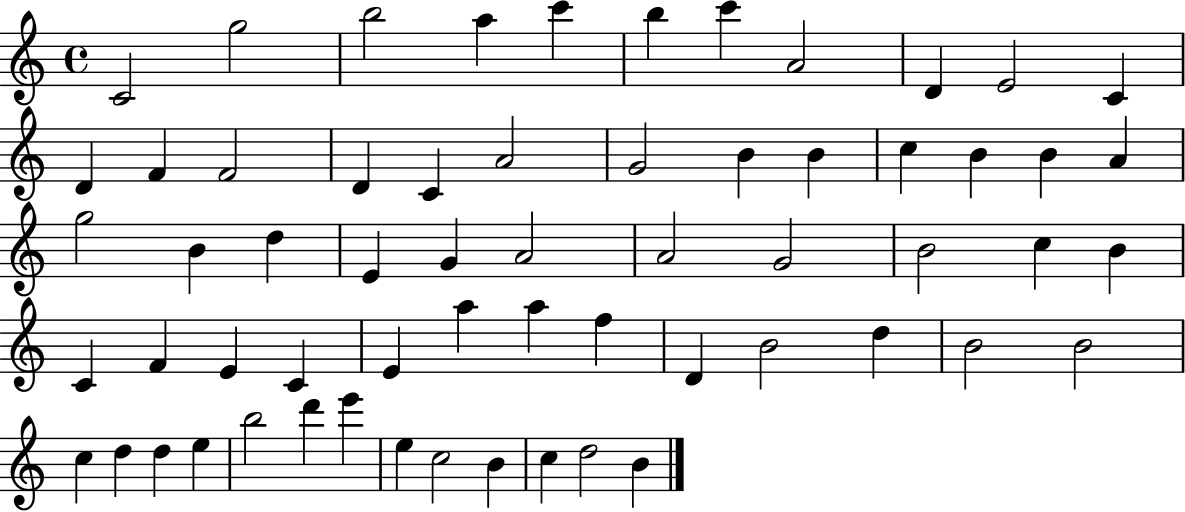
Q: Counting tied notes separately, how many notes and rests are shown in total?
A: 61